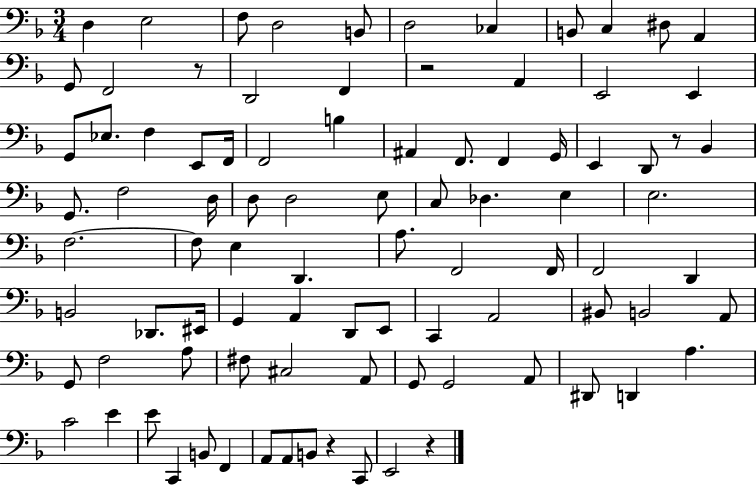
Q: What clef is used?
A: bass